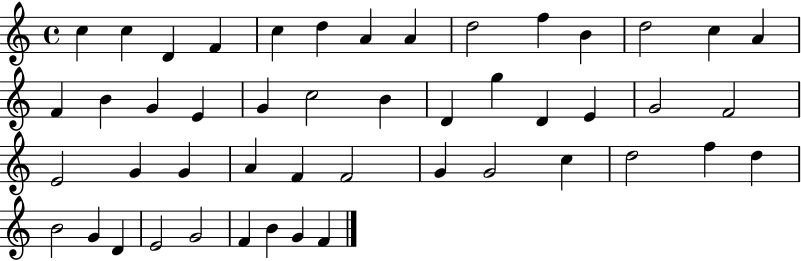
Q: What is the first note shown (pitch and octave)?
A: C5